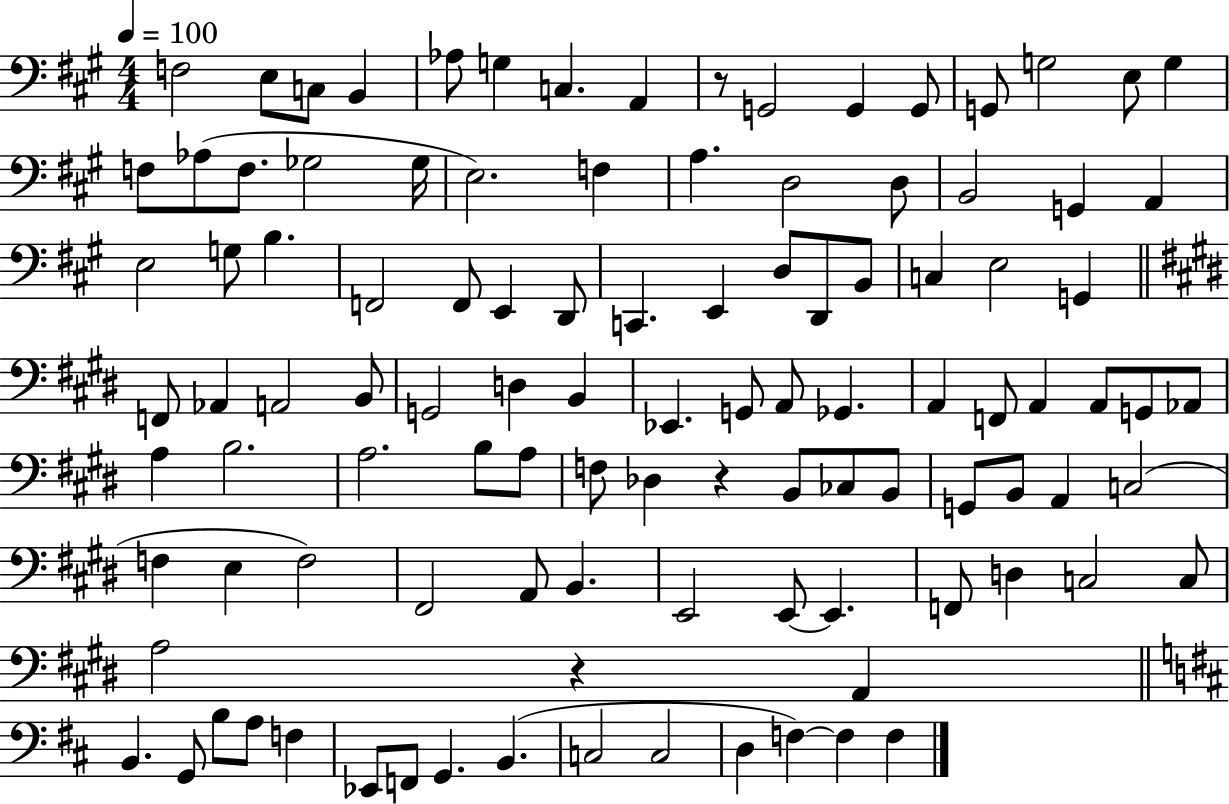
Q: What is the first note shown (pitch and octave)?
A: F3